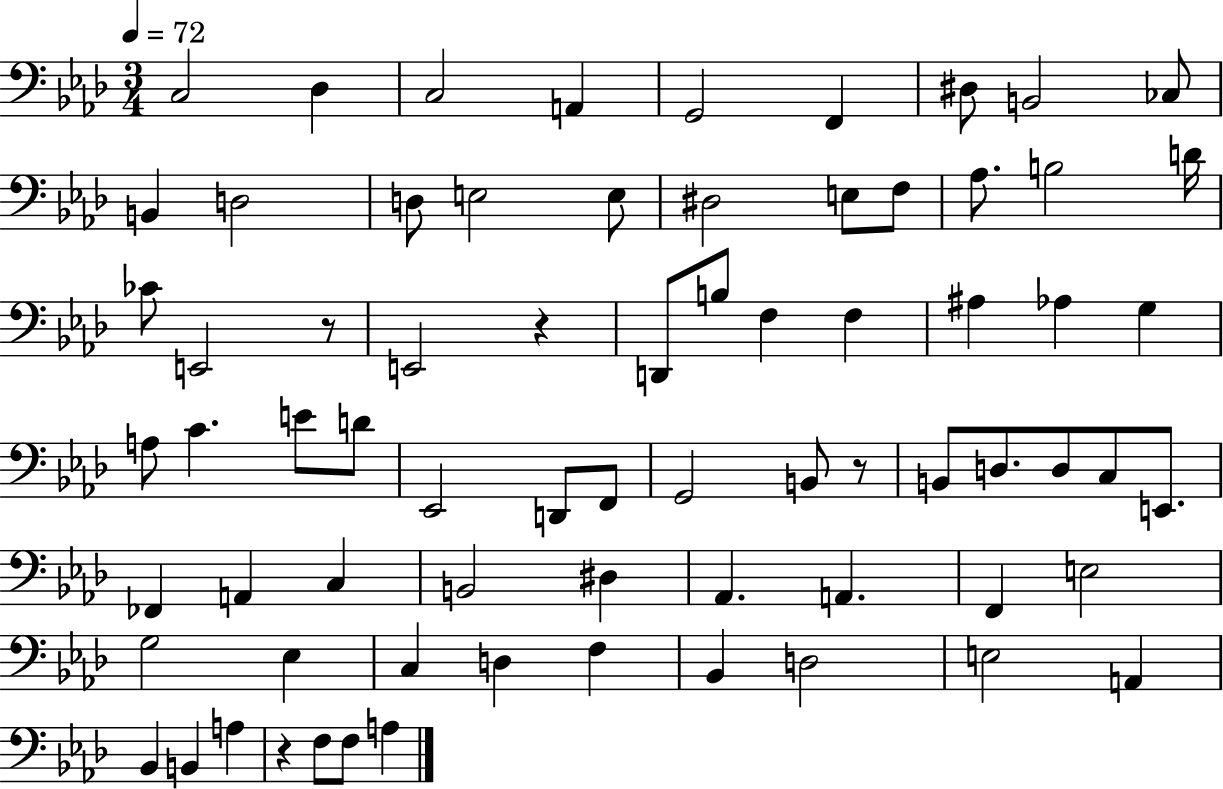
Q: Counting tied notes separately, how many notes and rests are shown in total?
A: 72